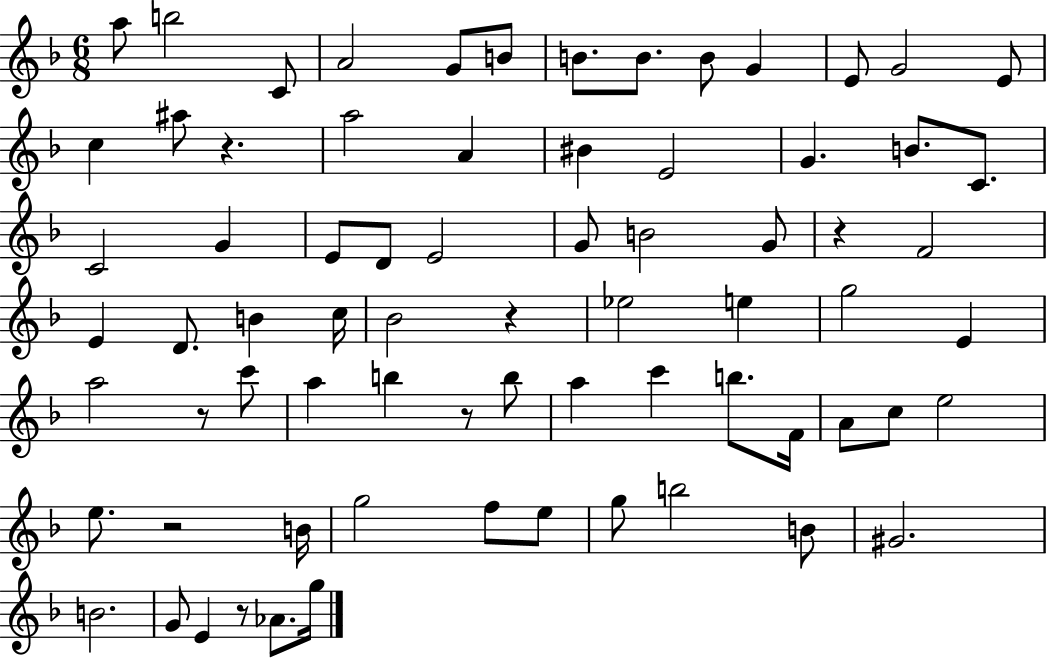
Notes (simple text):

A5/e B5/h C4/e A4/h G4/e B4/e B4/e. B4/e. B4/e G4/q E4/e G4/h E4/e C5/q A#5/e R/q. A5/h A4/q B#4/q E4/h G4/q. B4/e. C4/e. C4/h G4/q E4/e D4/e E4/h G4/e B4/h G4/e R/q F4/h E4/q D4/e. B4/q C5/s Bb4/h R/q Eb5/h E5/q G5/h E4/q A5/h R/e C6/e A5/q B5/q R/e B5/e A5/q C6/q B5/e. F4/s A4/e C5/e E5/h E5/e. R/h B4/s G5/h F5/e E5/e G5/e B5/h B4/e G#4/h. B4/h. G4/e E4/q R/e Ab4/e. G5/s